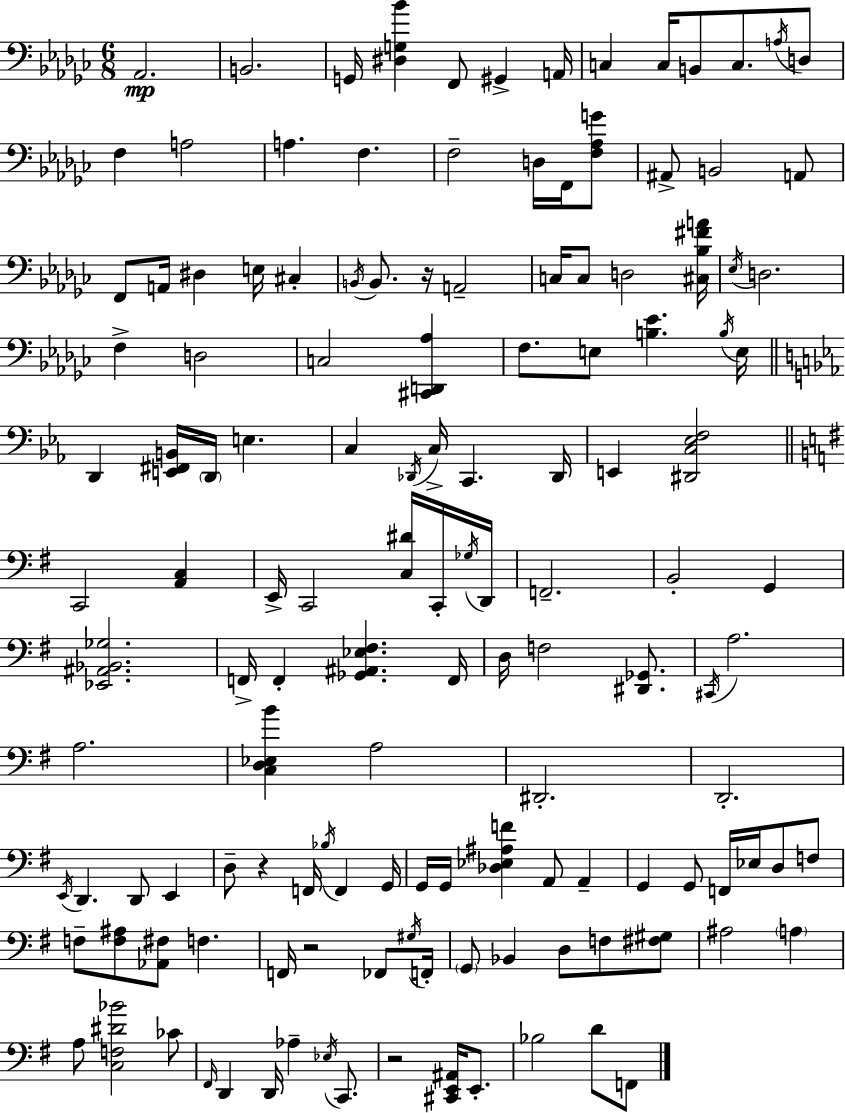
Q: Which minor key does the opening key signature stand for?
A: Eb minor